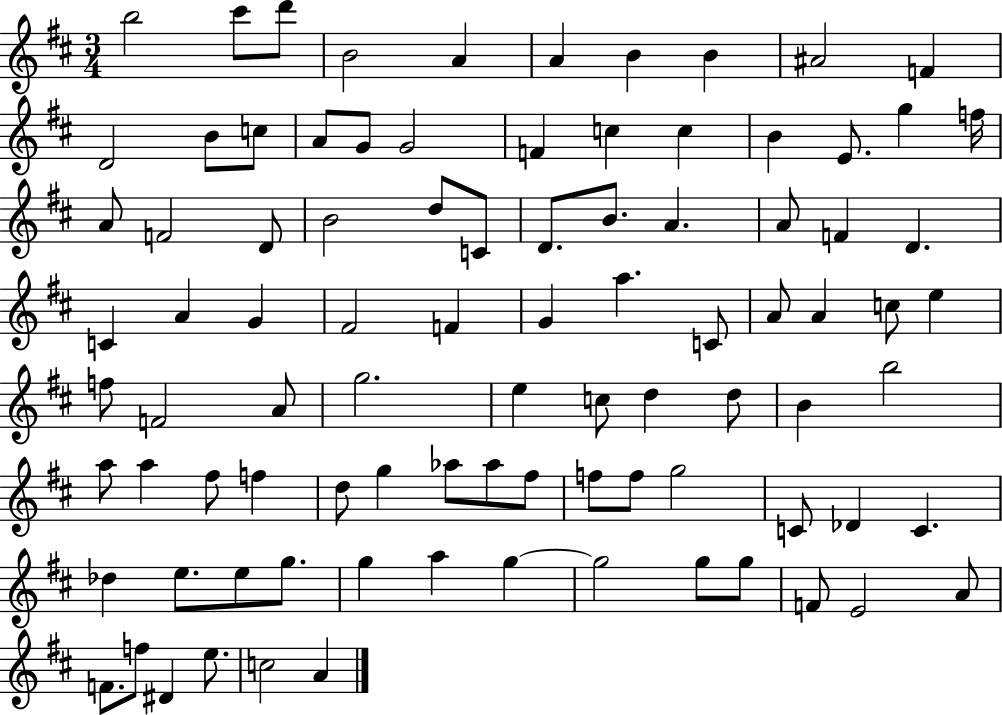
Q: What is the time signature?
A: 3/4